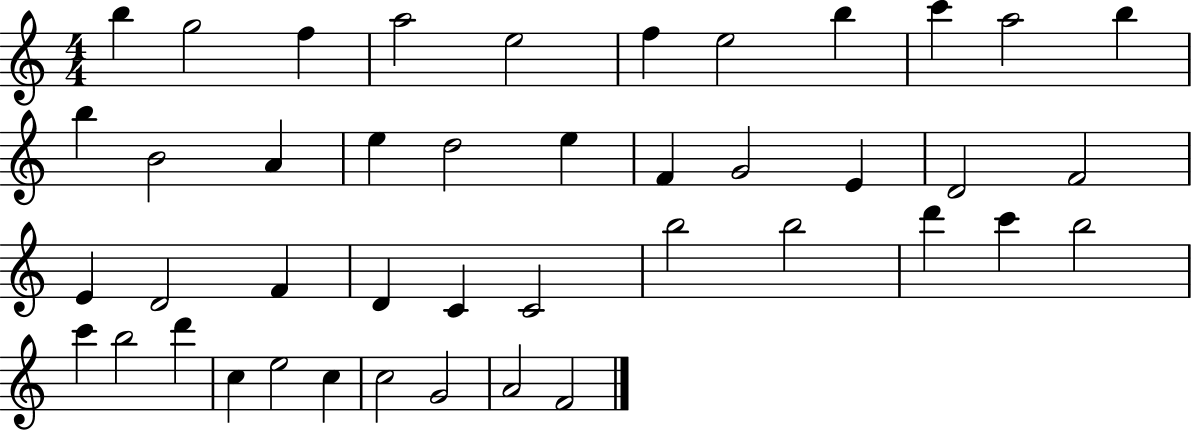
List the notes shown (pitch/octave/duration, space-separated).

B5/q G5/h F5/q A5/h E5/h F5/q E5/h B5/q C6/q A5/h B5/q B5/q B4/h A4/q E5/q D5/h E5/q F4/q G4/h E4/q D4/h F4/h E4/q D4/h F4/q D4/q C4/q C4/h B5/h B5/h D6/q C6/q B5/h C6/q B5/h D6/q C5/q E5/h C5/q C5/h G4/h A4/h F4/h